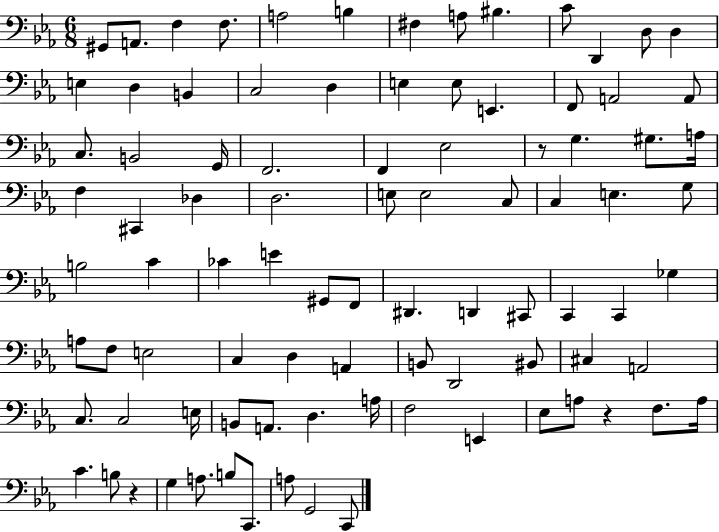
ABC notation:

X:1
T:
M:6/8
L:1/8
K:Eb clef=bass
^G,, =A,,3/2 F,2 F,3/2 | =A,4 =B,2 | ^F,2 =A, ^B,3 | C D,,2 D, D,2 |
=E,2 D,2 =B,,2 | C,4 D,2 | =E,2 =E, =E,,3 | F,, =A,,4 =A,, |
C,3/2 =B,,4 G,,/2 | F,,6 | F,,2 E,4 | z G,3 ^G,3/2 =A,/2 |
F,2 ^C,,2 _D,2 | D,6 | =E, =E,4 C, | C,2 =E,3 G, |
=B,4 C2 | _C2 =E2 ^G,, F,, | ^D,,3 =D,,2 ^C,, | C,,2 C,,2 _G,2 |
=A, F, =E,4 | C,2 D,2 =A,,2 | =B,, D,,4 ^B,, | ^C,2 =A,,4 |
C,3/2 C,4 =E,/2 | =B,, =A,,3/2 D,3 =A,/2 | F,4 =E,,2 | E, =A, z2 F,3/2 =A,/2 |
C3 =B, z2 | G,2 =A,3/2 =B, C,,3/2 | =A, G,,4 C,, |]